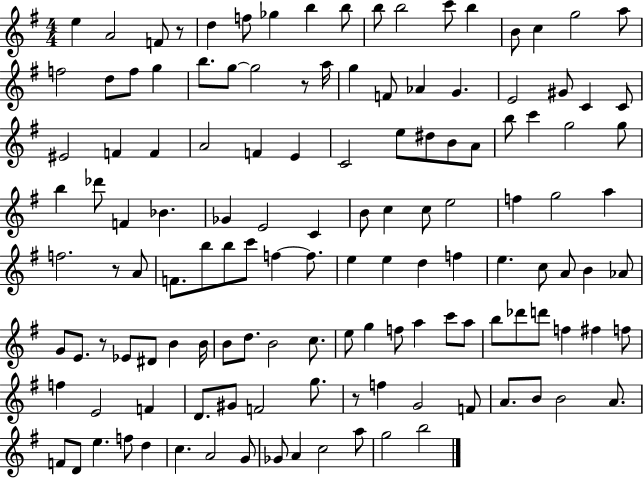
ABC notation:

X:1
T:
M:4/4
L:1/8
K:G
e2 A4 =F z | d2 =f _g2 b2 b | b b4 c' b2 | B c2 g4 a |
=f4 d =f g2 | b3/2 g- g4 z a/2 | g2 =F _A2 G3 | E4 ^G C2 C |
^E4 =F2 =F2 | A4 =F2 E2 | C4 e ^d B A | b c'2 g4 g |
b2 _d' =F2 _B3 | _G2 E4 C2 | B c2 c e4 | =f2 g4 a2 |
=f6 z A | =F3/2 b b c' =f2- =f3/2 | e2 e2 d2 =f2 | e3 c A B2 _A |
G E3/2 z _E ^D B2 B/2 | B d3/2 B4 c3/2 | e g2 =f a2 c' a | b _d' =d' =f2 ^f2 =f |
=f2 E4 =F2 | D3/2 ^G =F4 =g3/2 | z =f2 G4 =F | A3/2 B B4 A3/2 |
=F D e3 =f d2 | c3 A4 G | _G A2 c4 a | g4 b4 |]